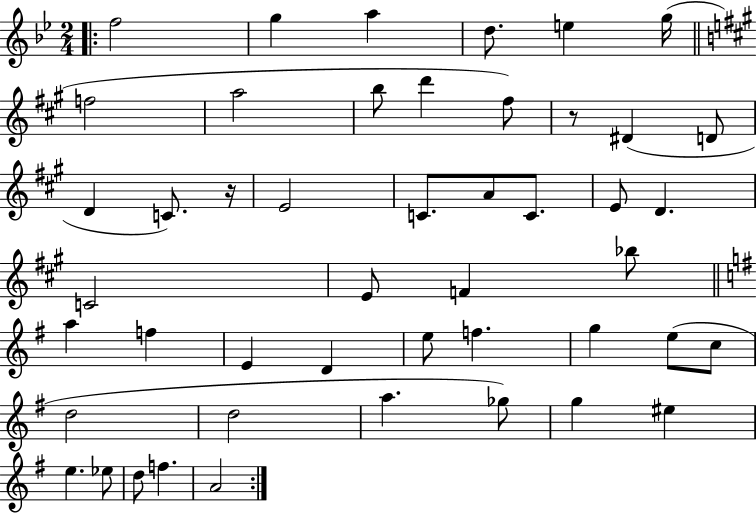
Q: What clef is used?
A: treble